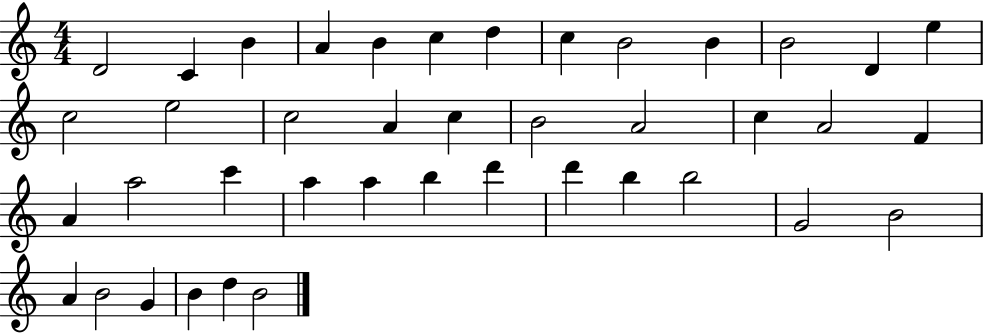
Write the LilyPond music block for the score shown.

{
  \clef treble
  \numericTimeSignature
  \time 4/4
  \key c \major
  d'2 c'4 b'4 | a'4 b'4 c''4 d''4 | c''4 b'2 b'4 | b'2 d'4 e''4 | \break c''2 e''2 | c''2 a'4 c''4 | b'2 a'2 | c''4 a'2 f'4 | \break a'4 a''2 c'''4 | a''4 a''4 b''4 d'''4 | d'''4 b''4 b''2 | g'2 b'2 | \break a'4 b'2 g'4 | b'4 d''4 b'2 | \bar "|."
}